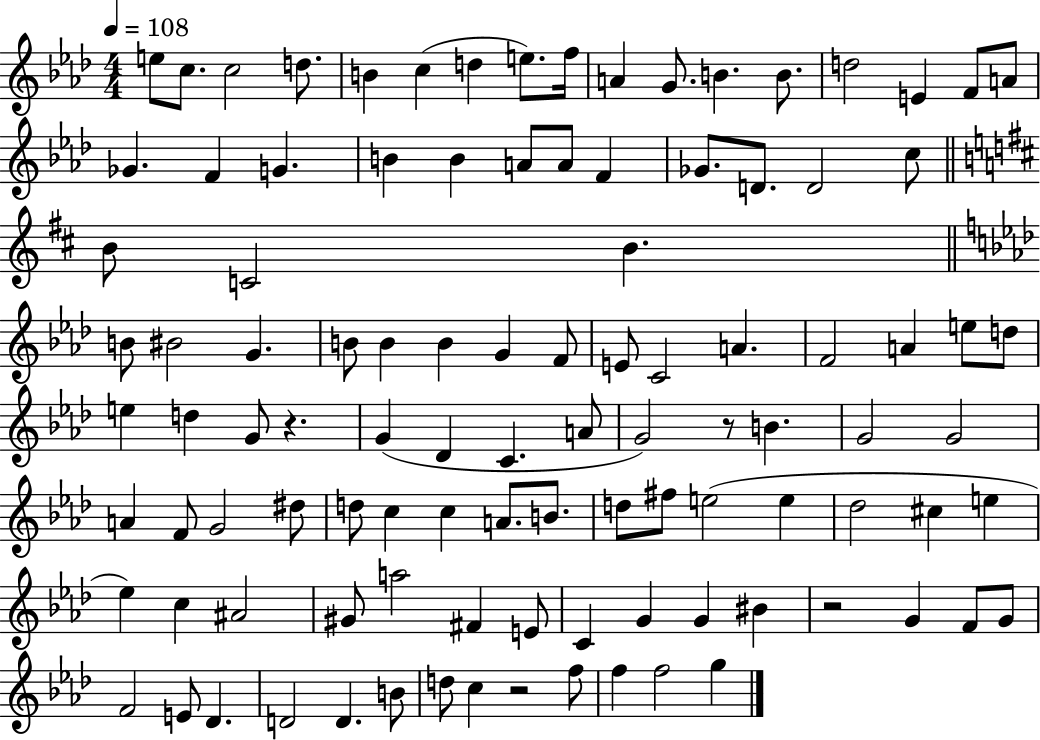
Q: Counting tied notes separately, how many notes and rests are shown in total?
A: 104